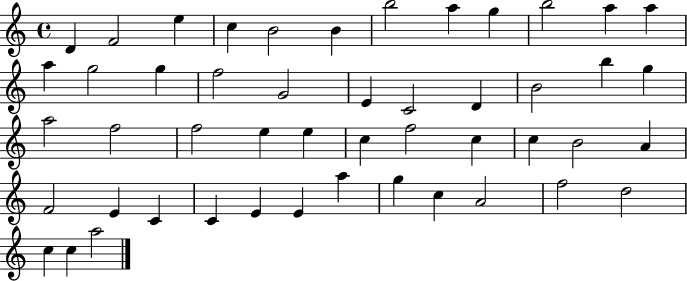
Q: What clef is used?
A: treble